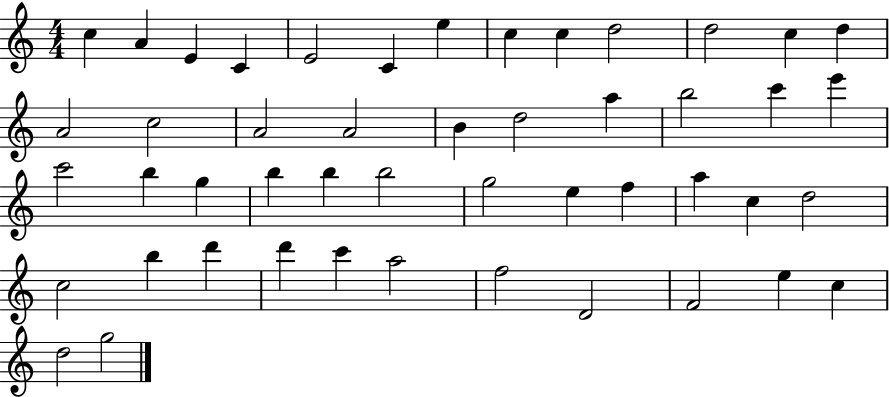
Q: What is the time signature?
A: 4/4